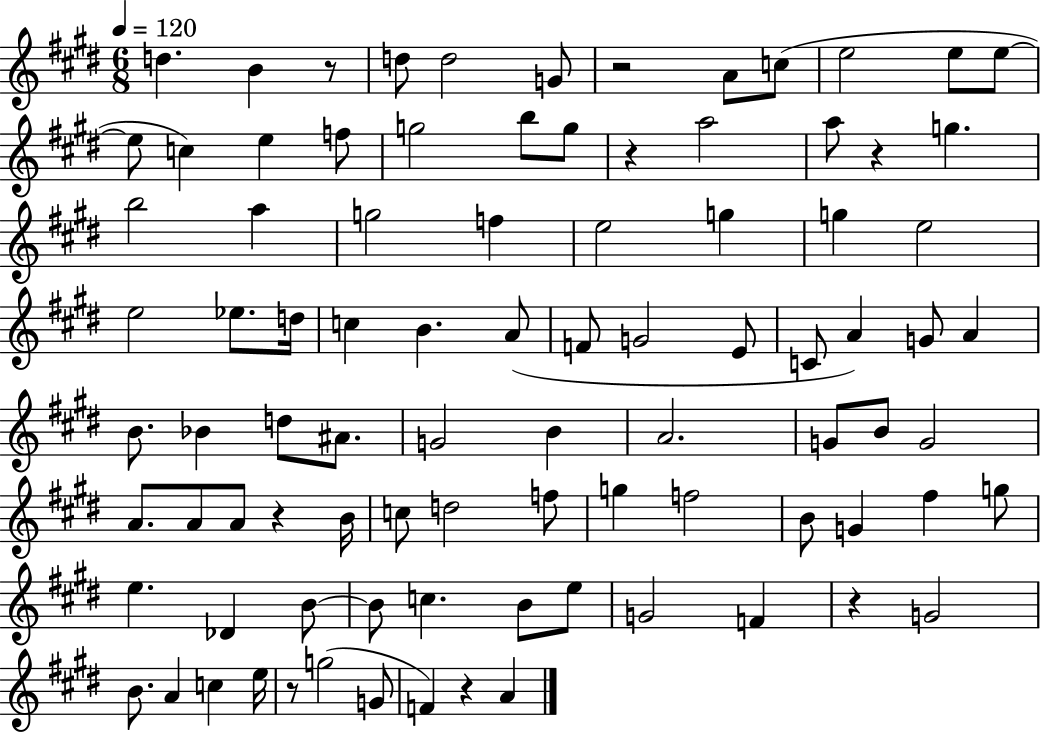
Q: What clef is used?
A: treble